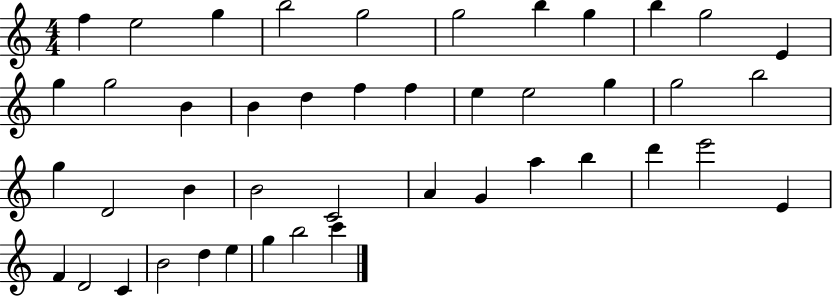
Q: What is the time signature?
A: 4/4